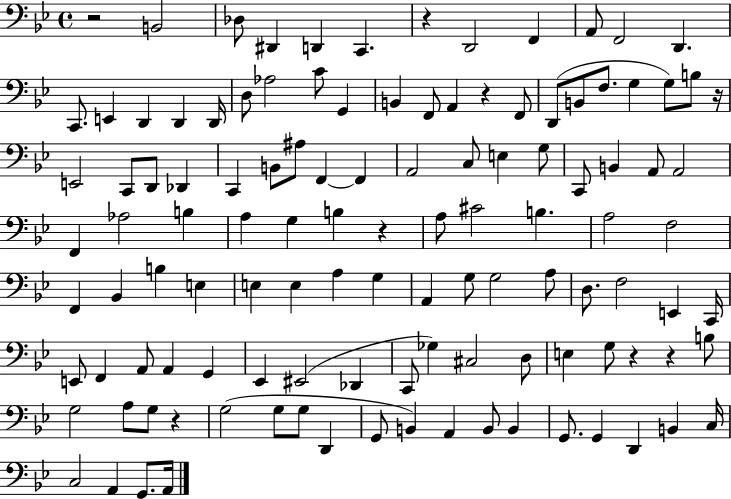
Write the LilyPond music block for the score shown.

{
  \clef bass
  \time 4/4
  \defaultTimeSignature
  \key bes \major
  r2 b,2 | des8 dis,4 d,4 c,4. | r4 d,2 f,4 | a,8 f,2 d,4. | \break c,8. e,4 d,4 d,4 d,16 | d8 aes2 c'8 g,4 | b,4 f,8 a,4 r4 f,8 | d,8( b,8 f8. g4 g8) b8 r16 | \break e,2 c,8 d,8 des,4 | c,4 b,8 ais8 f,4~ f,4 | a,2 c8 e4 g8 | c,8 b,4 a,8 a,2 | \break f,4 aes2 b4 | a4 g4 b4 r4 | a8 cis'2 b4. | a2 f2 | \break f,4 bes,4 b4 e4 | e4 e4 a4 g4 | a,4 g8 g2 a8 | d8. f2 e,4 c,16 | \break e,8 f,4 a,8 a,4 g,4 | ees,4 eis,2( des,4 | c,8 ges4) cis2 d8 | e4 g8 r4 r4 b8 | \break g2 a8 g8 r4 | g2( g8 g8 d,4 | g,8 b,4) a,4 b,8 b,4 | g,8. g,4 d,4 b,4 c16 | \break c2 a,4 g,8. a,16 | \bar "|."
}